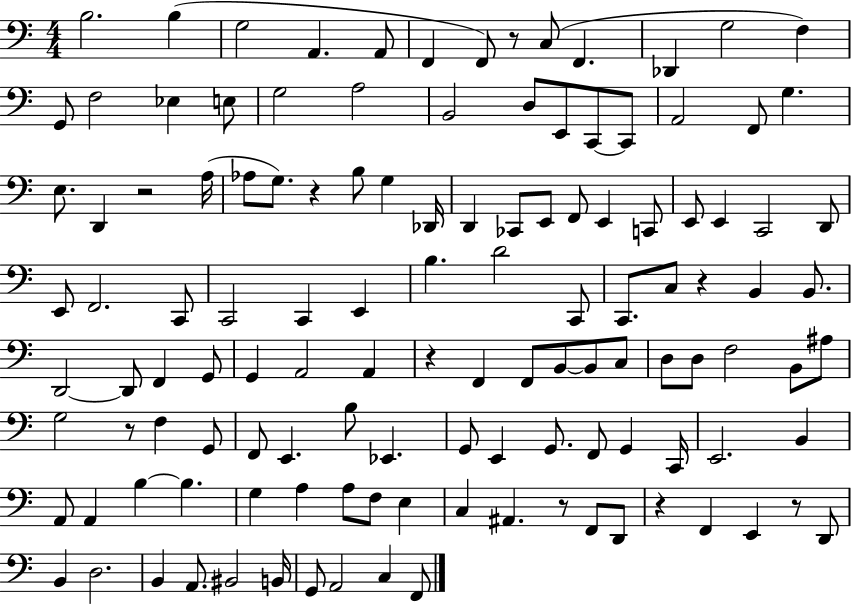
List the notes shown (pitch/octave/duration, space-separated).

B3/h. B3/q G3/h A2/q. A2/e F2/q F2/e R/e C3/e F2/q. Db2/q G3/h F3/q G2/e F3/h Eb3/q E3/e G3/h A3/h B2/h D3/e E2/e C2/e C2/e A2/h F2/e G3/q. E3/e. D2/q R/h A3/s Ab3/e G3/e. R/q B3/e G3/q Db2/s D2/q Cb2/e E2/e F2/e E2/q C2/e E2/e E2/q C2/h D2/e E2/e F2/h. C2/e C2/h C2/q E2/q B3/q. D4/h C2/e C2/e. C3/e R/q B2/q B2/e. D2/h D2/e F2/q G2/e G2/q A2/h A2/q R/q F2/q F2/e B2/e B2/e C3/e D3/e D3/e F3/h B2/e A#3/e G3/h R/e F3/q G2/e F2/e E2/q. B3/e Eb2/q. G2/e E2/q G2/e. F2/e G2/q C2/s E2/h. B2/q A2/e A2/q B3/q B3/q. G3/q A3/q A3/e F3/e E3/q C3/q A#2/q. R/e F2/e D2/e R/q F2/q E2/q R/e D2/e B2/q D3/h. B2/q A2/e. B#2/h B2/s G2/e A2/h C3/q F2/e